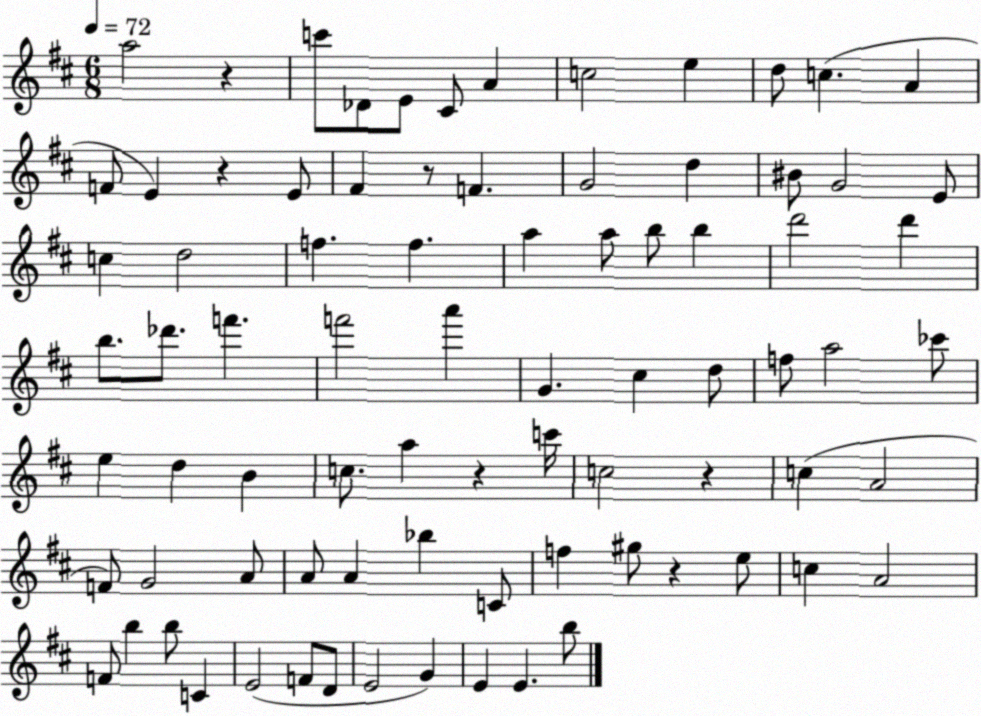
X:1
T:
M:6/8
L:1/8
Q:1/4=72
K:D
a4 z2 | =c' _D E ^C A2 | =c4 e2 | d (=c3 A2 |
=F E2) z2 E | F2 z =F3 | G4 d2 | ^B G4 E |
=c2 d4 | =f3 =f3 | a2 a b b2 | d'4 d'2 |
b3/2 _d'3/2 =f'3 | =f'4 a'2 | G3 c2 d | =f a4 _c' |
e2 d2 B2 | =c3/2 a2 z2 =c'/2 | =c4 z2 | (=c2 A4 |
=F) G4 A | A A2 _b2 =C | =f2 ^g z2 e | =c2 A4 |
=F b2 b =C2 | (E4 =F D | E4 G2) | E2 E3 b |]